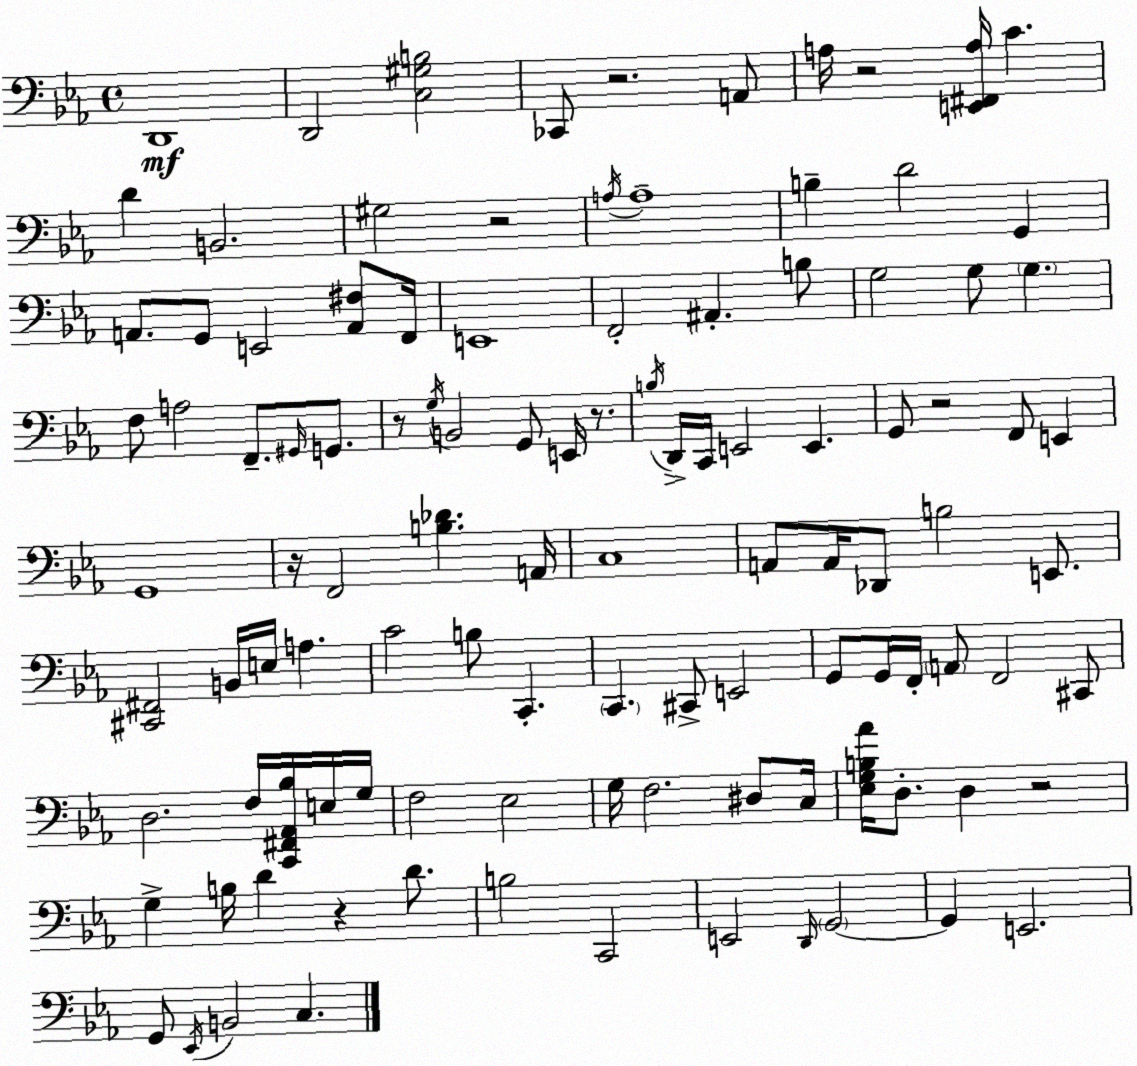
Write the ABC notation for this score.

X:1
T:
M:C
L:1/8
K:Eb clef=bass
!mf!D,,8 | D,,4 [C,^G,=B,]4 | _C,, z6 =A,, | =A,/2 z4 [=E,,^F,,=A,]/2 C3 |
D2 =B,,6 | ^G,4 z4 | {/=A,/2} !tenuto!=A,8 | !tenuto!=B,2 D4 G,,2 |
=A,,3/2 G,, =E,,4 [=A,,^F,] =F,,/2 | =E,,8 | .F,,4 .^A,,3 =B, | G,4 G, G,3 |
F, =A,4 !tenuto!F,,3/2 {^G,,/2} =G,,3/2 | z {/G,/2} =B,,4 G,, =E,,/2 z3/2 | {/=B,/2} !accent!D,,/2 C,,/2 =E,,4 =E,,3 | G,, z4 F,, =E,,2 |
G,,8 | z/2 F,,4 [=B,_D]3 =A,,/2 | C,8 | =A,, =A,,/2 _D,, =B,4 =E,,3/2 |
[^C,,^F,,]4 =B,,/2 =E,/2 =A,3 | C4 =B, .C,,3 | C,,3 !accent!^C,, =E,,4 | G,, G,,/2 .F,,/2 =A,, F,,4 ^C,, |
D,6 F,/2 [C,,^F,,A,,B,]/2 =E,/2 G,/2 | F,4 E,4 | G,/2 F,6 ^D, C,/2 | [E,G,=B,A]/2 .D,3/2 D,2 z4 |
!accent!G,2 =B,/2 D2 z2 D3/2 | =B,4 C,,4 | =E,,4 {D,,/2} G,,4- | G,,2 =E,,6 |
G,, {/E,,/2} =B,,4 C,3 |]